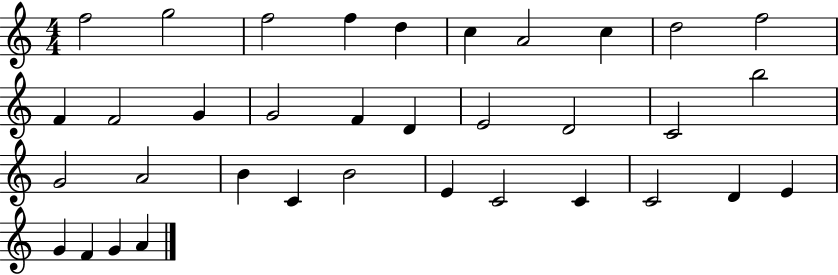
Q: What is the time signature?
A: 4/4